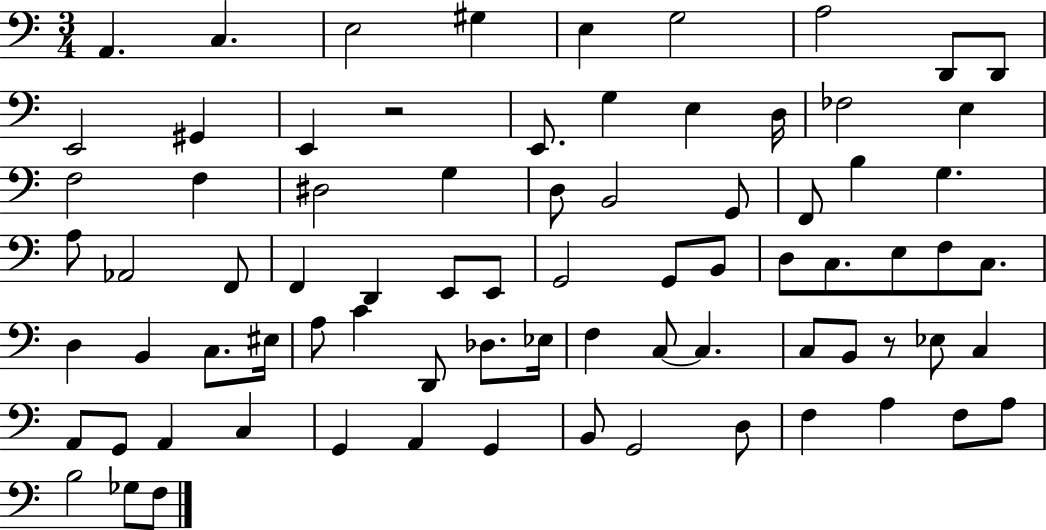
X:1
T:
M:3/4
L:1/8
K:C clef=bass
A,,3 C,3 | E,4 ^G,2 | E,2 G,4 | A,4 D,, D,, |
E,,4 ^G,,2 | E,,2 z4 | E,,3/2 G,2 E,2 D,/2 | _F,4 E,2 |
F,4 F,2 | ^D,4 G,2 | D, B,,4 G,, | F,, B,2 G,3 |
A, _A,,4 F,, | F,,2 D,,2 E,, E,, | G,,4 G,, B,, | D, C,3/2 E, F, C,3/2 |
D,2 B,,2 C,3/2 ^E,/2 | A, C2 D,, _D,3/2 _E,/2 | F,2 C,- C,3 | C, B,, z _E, C,2 |
A,, G,, A,,2 C,2 | G,,2 A,,2 G,,2 | B,, G,,4 D, | F,2 A,2 F, A, |
B,4 _G, F, |]